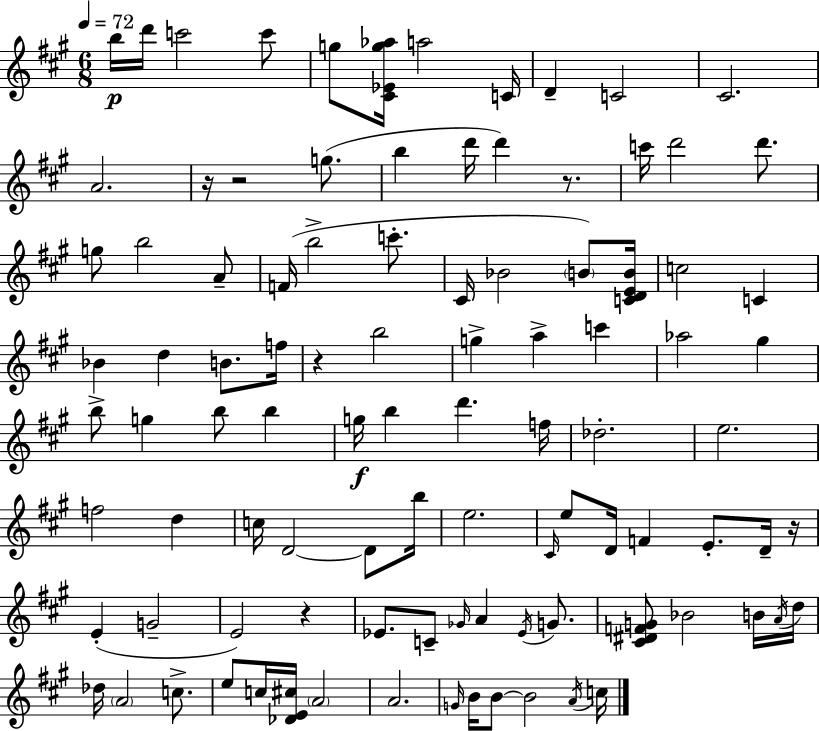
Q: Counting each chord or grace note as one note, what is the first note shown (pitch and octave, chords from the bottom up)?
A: B5